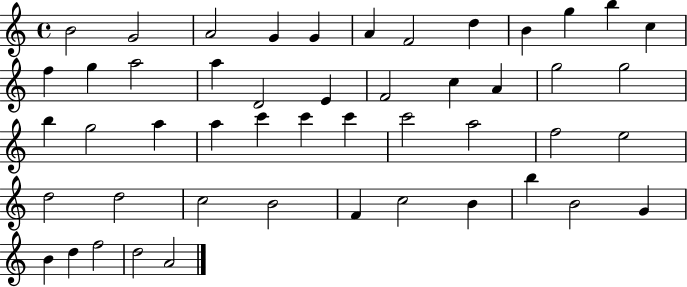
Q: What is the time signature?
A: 4/4